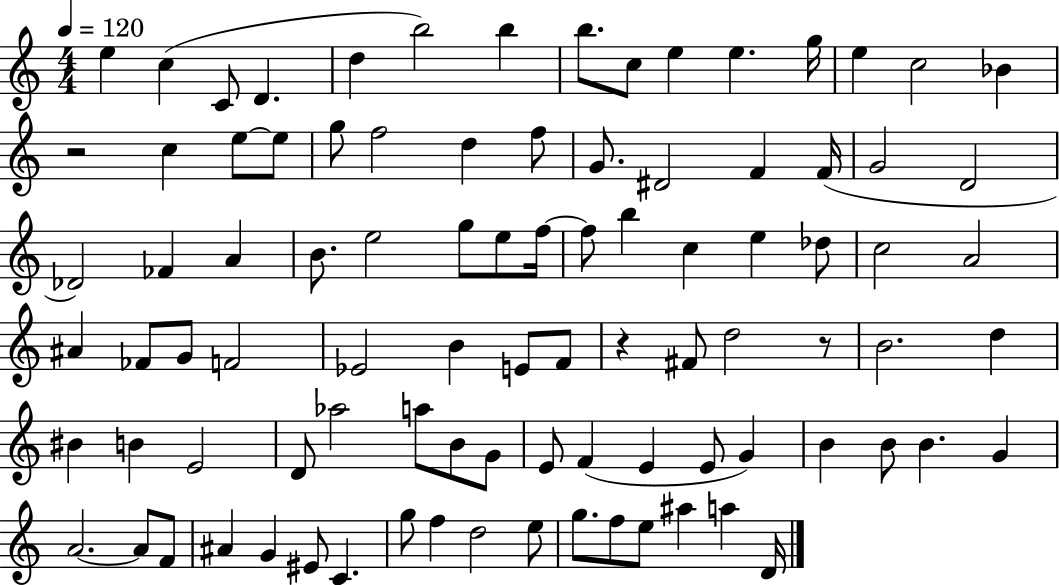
{
  \clef treble
  \numericTimeSignature
  \time 4/4
  \key c \major
  \tempo 4 = 120
  e''4 c''4( c'8 d'4. | d''4 b''2) b''4 | b''8. c''8 e''4 e''4. g''16 | e''4 c''2 bes'4 | \break r2 c''4 e''8~ e''8 | g''8 f''2 d''4 f''8 | g'8. dis'2 f'4 f'16( | g'2 d'2 | \break des'2) fes'4 a'4 | b'8. e''2 g''8 e''8 f''16~ | f''8 b''4 c''4 e''4 des''8 | c''2 a'2 | \break ais'4 fes'8 g'8 f'2 | ees'2 b'4 e'8 f'8 | r4 fis'8 d''2 r8 | b'2. d''4 | \break bis'4 b'4 e'2 | d'8 aes''2 a''8 b'8 g'8 | e'8 f'4( e'4 e'8 g'4) | b'4 b'8 b'4. g'4 | \break a'2.~ a'8 f'8 | ais'4 g'4 eis'8 c'4. | g''8 f''4 d''2 e''8 | g''8. f''8 e''8 ais''4 a''4 d'16 | \break \bar "|."
}